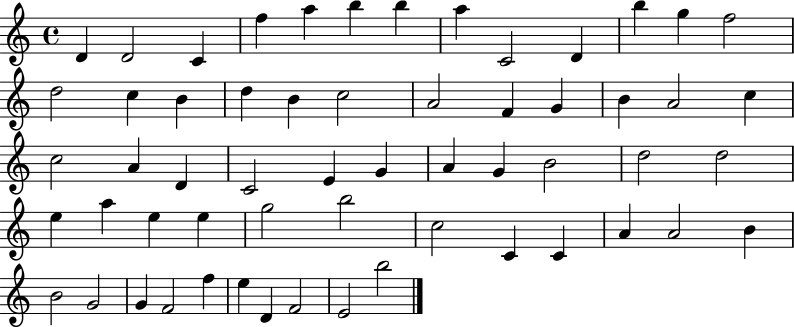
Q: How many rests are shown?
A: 0